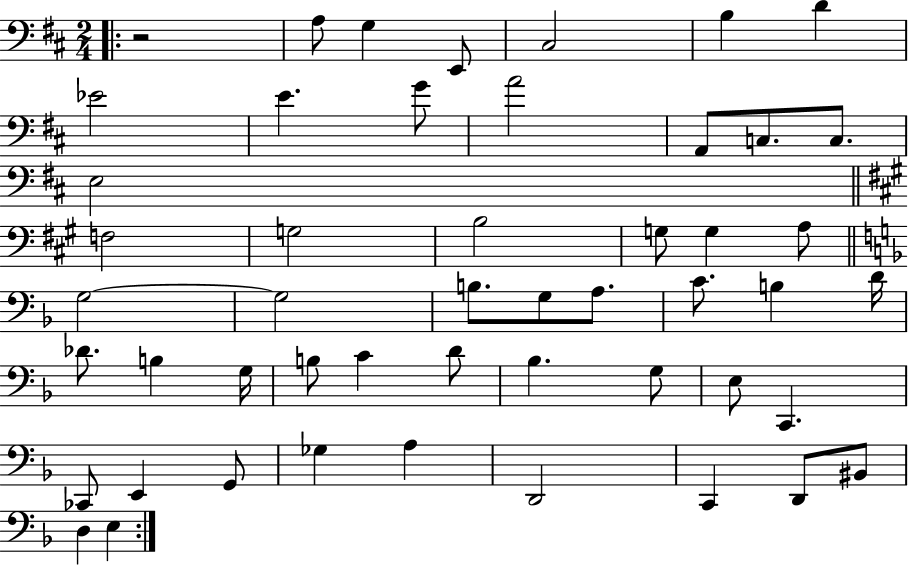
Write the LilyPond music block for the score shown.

{
  \clef bass
  \numericTimeSignature
  \time 2/4
  \key d \major
  \repeat volta 2 { \bar ".|:" r2 | a8 g4 e,8 | cis2 | b4 d'4 | \break ees'2 | e'4. g'8 | a'2 | a,8 c8. c8. | \break e2 | \bar "||" \break \key a \major f2 | g2 | b2 | g8 g4 a8 | \break \bar "||" \break \key f \major g2~ | g2 | b8. g8 a8. | c'8. b4 d'16 | \break des'8. b4 g16 | b8 c'4 d'8 | bes4. g8 | e8 c,4. | \break ces,8 e,4 g,8 | ges4 a4 | d,2 | c,4 d,8 bis,8 | \break d4 e4 | }
}